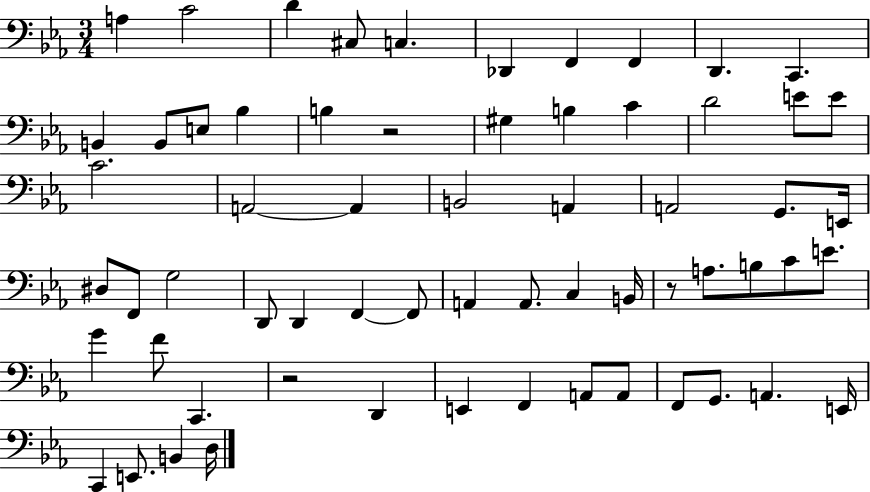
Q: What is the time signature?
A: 3/4